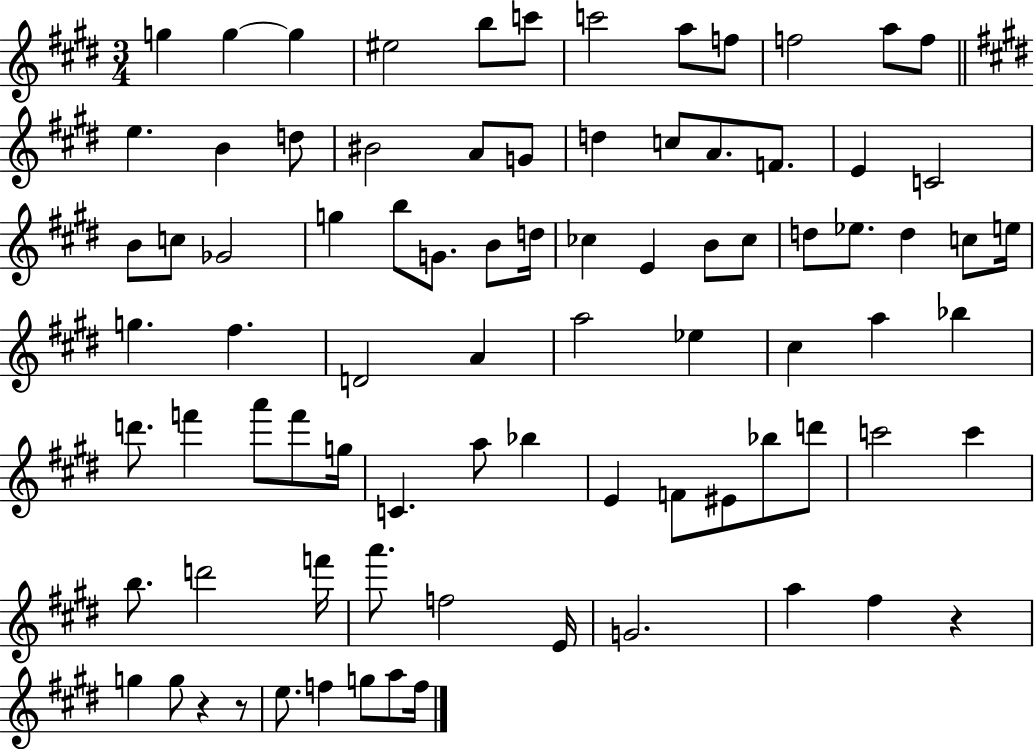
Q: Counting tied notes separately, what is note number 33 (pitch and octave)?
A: Cb5